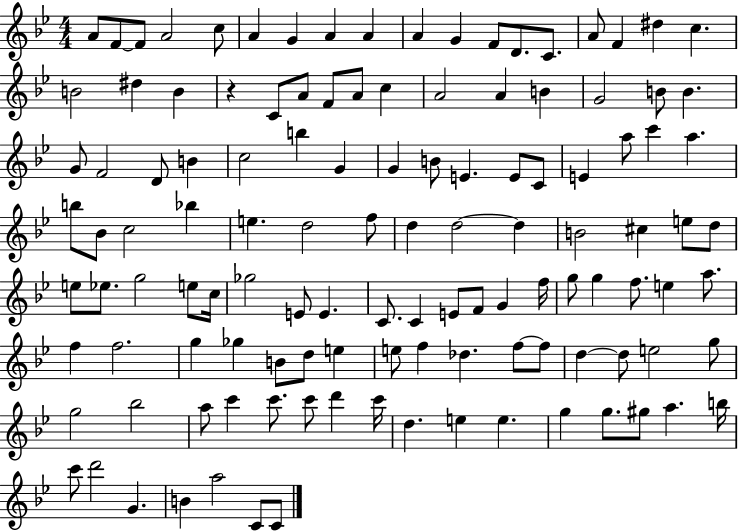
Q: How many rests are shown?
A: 1